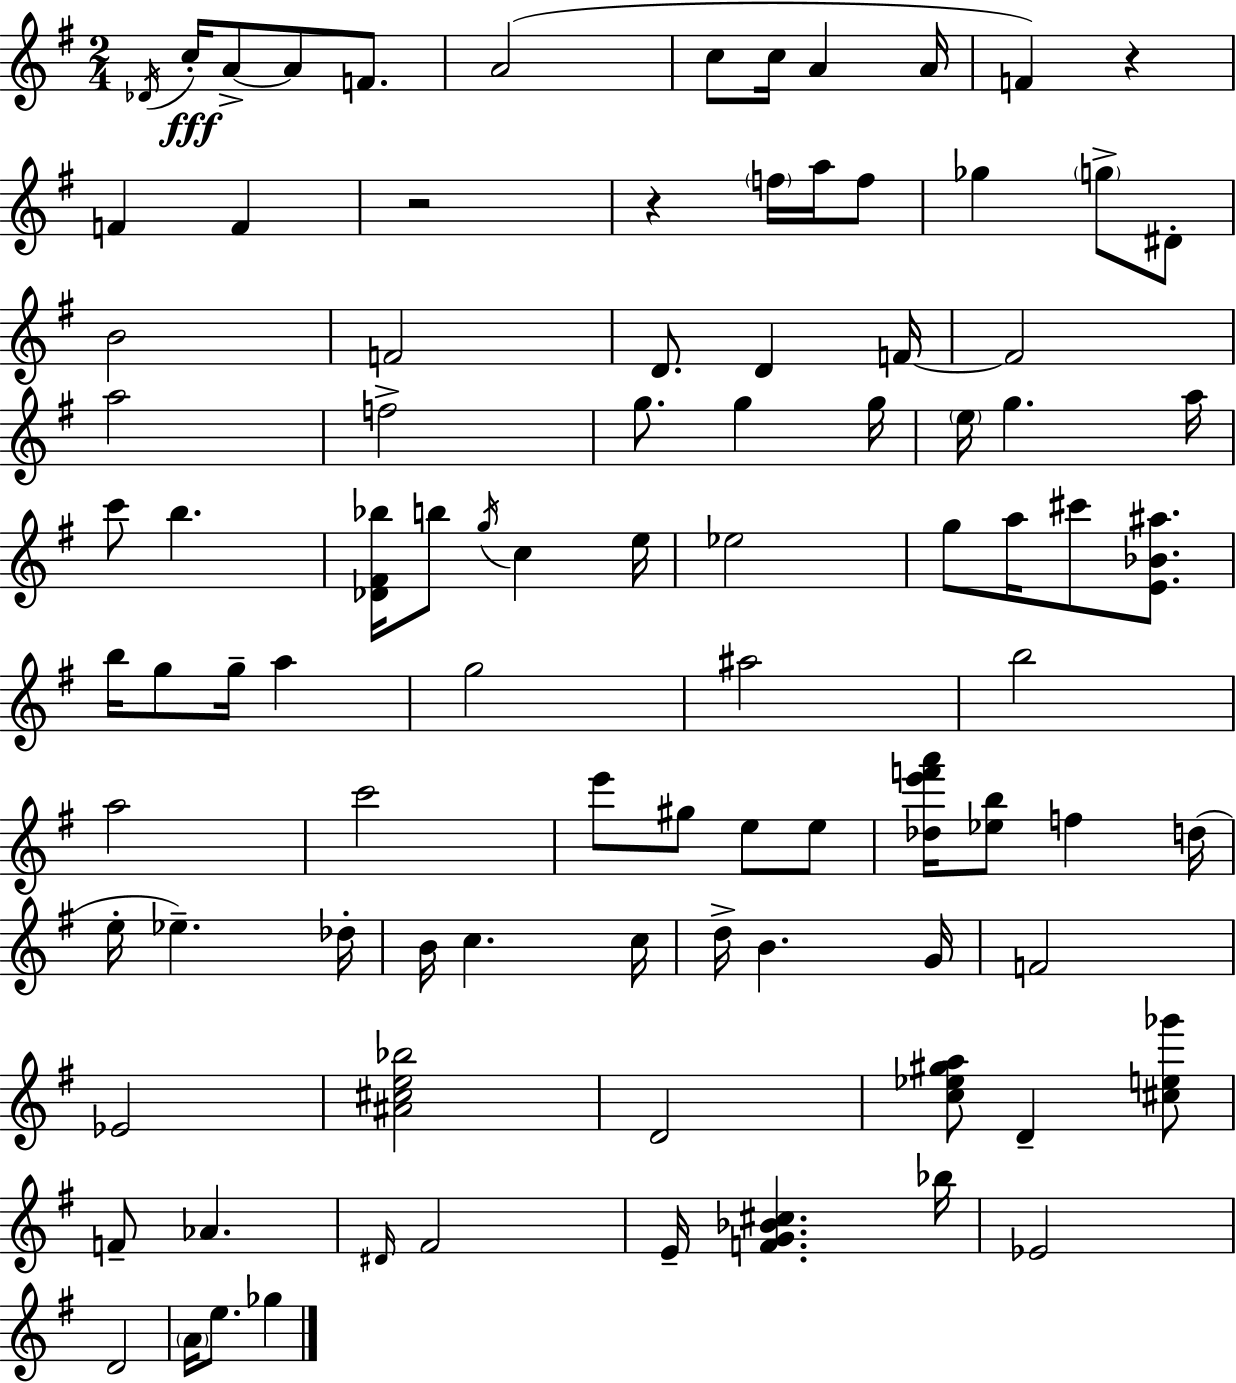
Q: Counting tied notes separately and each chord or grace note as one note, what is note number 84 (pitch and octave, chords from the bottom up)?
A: [F4,G4,Bb4,C#5]